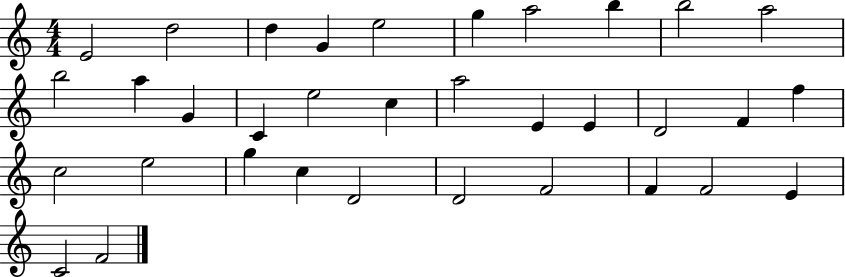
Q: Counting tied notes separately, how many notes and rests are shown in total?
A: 34